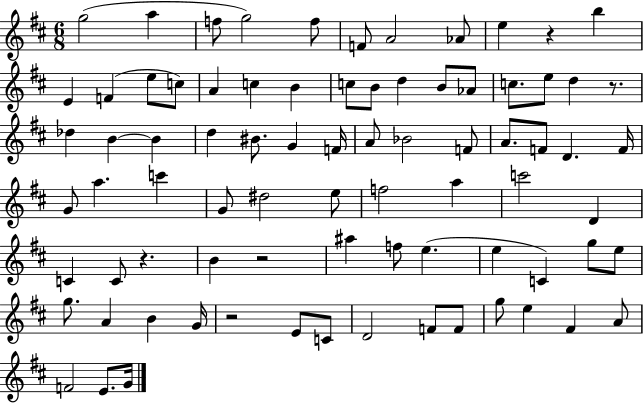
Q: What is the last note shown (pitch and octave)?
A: G4